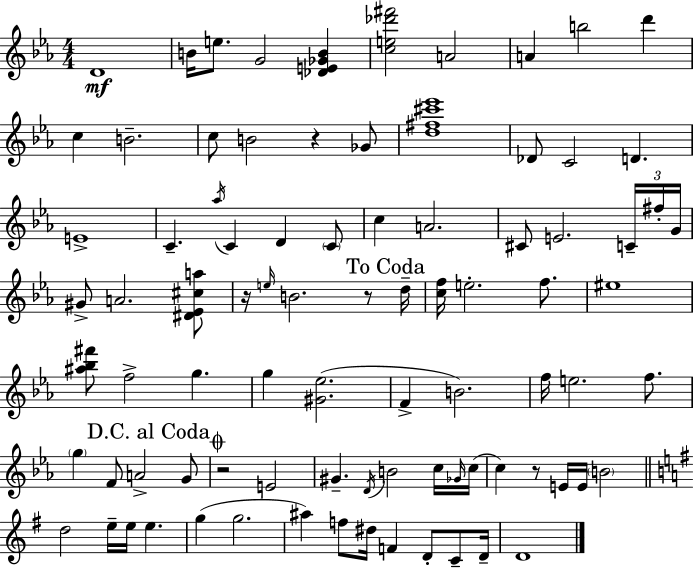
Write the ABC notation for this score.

X:1
T:
M:4/4
L:1/8
K:Eb
!mf!D8 | =B/2 =e3/2 G4 [_D=E_G=B]2 | [c=e_d'^f']4 =A4 | =A2 =b4 d'2 |
c2 !tenuto!=B6 | c =B4 z2 _G | [d^f^c'e']8 | _D C4 =D3 |
!accent!=E8 | !tenuto!C3 {/a/2} C2 D2 C | c2 =A6 | ^C =E6 (3!tenuto!=C/2 .^f/2 G/2 |
!accent!^G =A6 [^DE^c=a] | z/2 {=e/2} =B6 z !tenuto!d/2 "^To Coda"| [cf]/2 .=e6 f3/2 | ^e8 |
[^ab^f'] !accent!=f4 g3 | g2 ([^Ge]6 | !accent!F2 =B6) | f/2 =e6 f3/2 |
g2 F !accent!=A4 G "^D.C. al Coda"| !coda!z4 =E4 | !tenuto!^G3 {/D/2} =B4 c/2 {_G/2} (c/2 | c2) z =E/2 =E/2 =B4 ||
K:Em
d4 !tenuto!e/2 e/2 e3 | (g2 g6 | ^a2) =f ^d/2 =F2 .=D !tenuto!C !tenuto!=D/2 | D8 |]